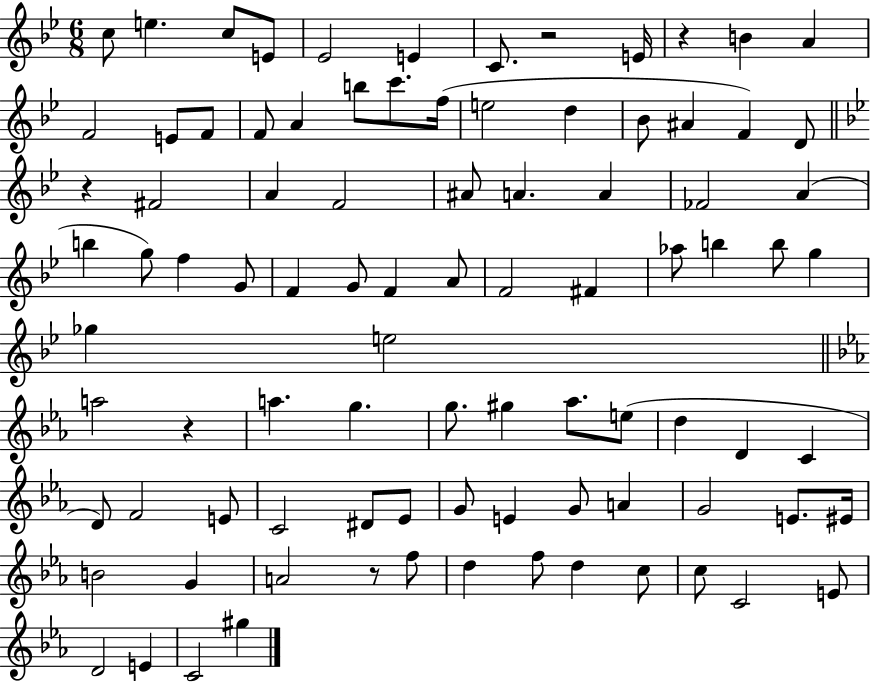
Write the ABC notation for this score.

X:1
T:
M:6/8
L:1/8
K:Bb
c =e3 c =E | E4 =E2 | C3/2 z4 =E/2 | z2 =B2 A2 |
F4 =E F | F A2 =b c'3/2 (f/2 | =e4 d2 | B ^A2 F2) D ||
K:Bb
z2 ^F4 | A2 F4 | ^A =A3 =A2 | _F4 (A2 |
=b2 g) f2 G | F2 G F2 A | F4 ^F2 | _a =b2 =b g2 |
_g2 =e4 ||
K:Cm
=a4 z2 | =a3 g3 | g3/2 ^g2 a3/2 (=e | d2 D2 C2 |
D) F4 =E | C4 ^D E | G =E2 G =A2 | G4 =E3/2 ^E/2 |
=B4 G2 | =A4 z f | d2 f d2 c | c C4 =E |
D4 =E2 | C4 ^g2 |]